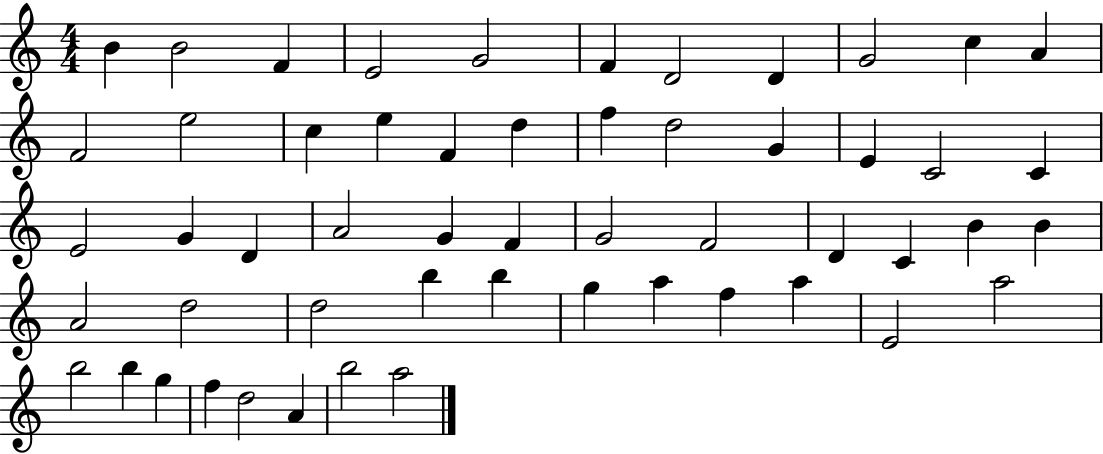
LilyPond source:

{
  \clef treble
  \numericTimeSignature
  \time 4/4
  \key c \major
  b'4 b'2 f'4 | e'2 g'2 | f'4 d'2 d'4 | g'2 c''4 a'4 | \break f'2 e''2 | c''4 e''4 f'4 d''4 | f''4 d''2 g'4 | e'4 c'2 c'4 | \break e'2 g'4 d'4 | a'2 g'4 f'4 | g'2 f'2 | d'4 c'4 b'4 b'4 | \break a'2 d''2 | d''2 b''4 b''4 | g''4 a''4 f''4 a''4 | e'2 a''2 | \break b''2 b''4 g''4 | f''4 d''2 a'4 | b''2 a''2 | \bar "|."
}